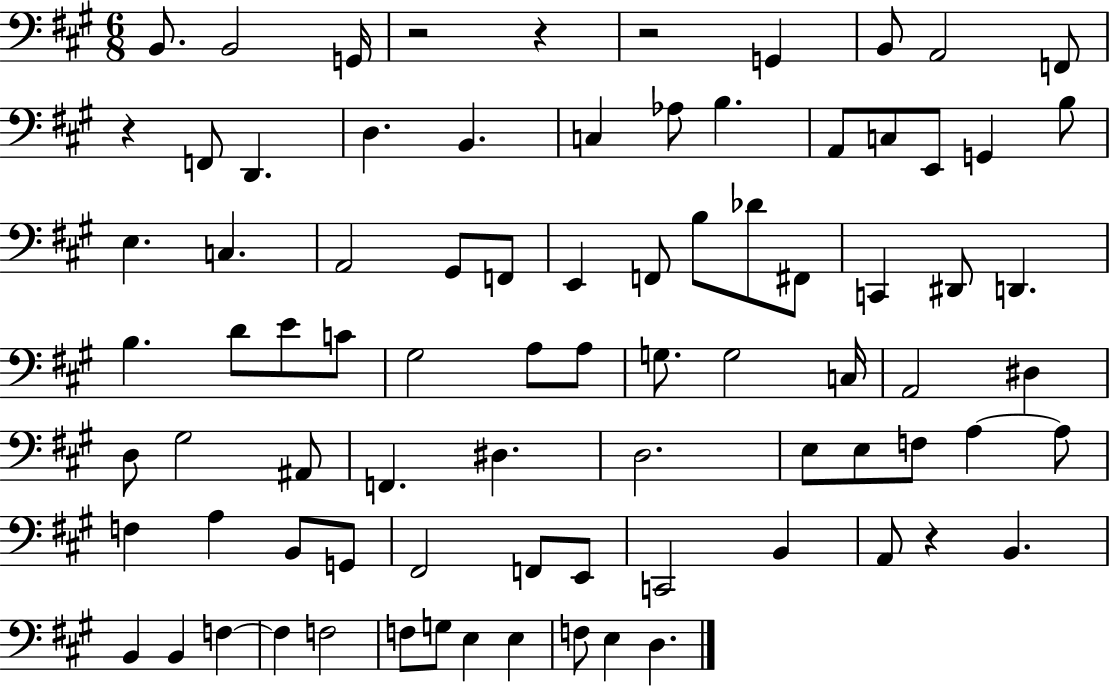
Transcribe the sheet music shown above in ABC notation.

X:1
T:
M:6/8
L:1/8
K:A clef=bass
B,,3/2 B,,4 =G,,/2 | z4 z2 | z4 =G,,2 | B,, A,,4 =F,, |
z2 =F,, D,,3 | D,3 B,,3 | =C,2 _A, B,3 | A,, =C, E,, =G,,2 B, |
E,3 =C,3 | A,,4 G,, =F,, | E,,2 =F,, B, _D ^F,, | =C,,2 ^D,, =D,,3 |
B,3 D E =C | G,4 A, A, | =G,3/2 =G,4 =C,/2 | A,,4 ^D,2 |
D, G,4 ^A,, | =F,,3 ^D,3 | D,6 | E, E, =F, A,2- A, |
=F,2 A,2 B,, =G,, | F,,4 =F,, E,, | =C,,4 B,,2 | A,, z2 B,,3 |
B,,2 B,,2 =F,2- | =F,2 =F,4 | =F, =G, E,2 E,2 | =F, E,2 D,3 |]